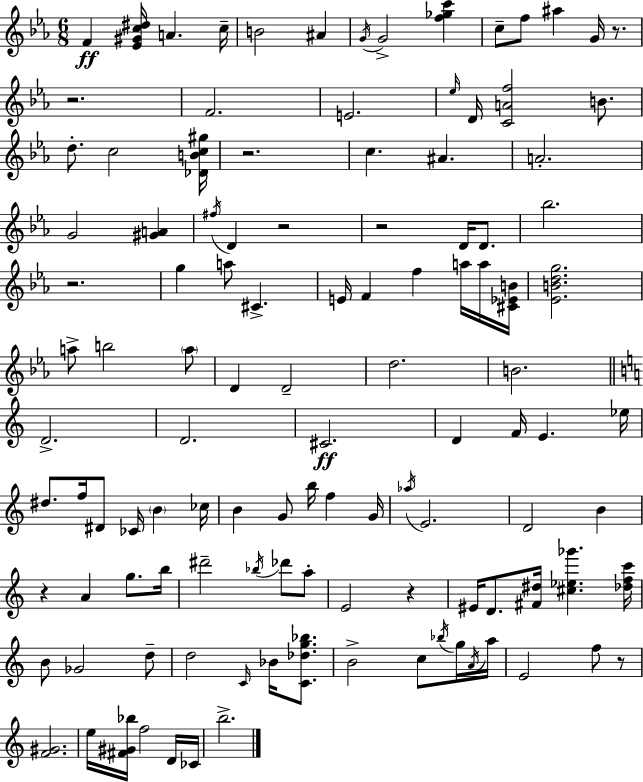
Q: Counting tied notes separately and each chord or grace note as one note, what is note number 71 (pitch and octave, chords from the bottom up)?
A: B4